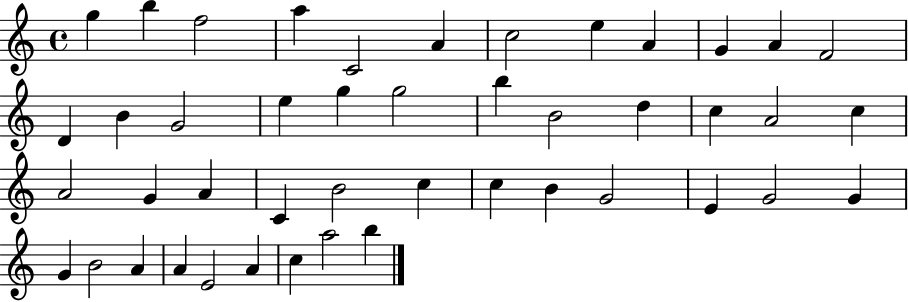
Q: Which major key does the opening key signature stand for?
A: C major